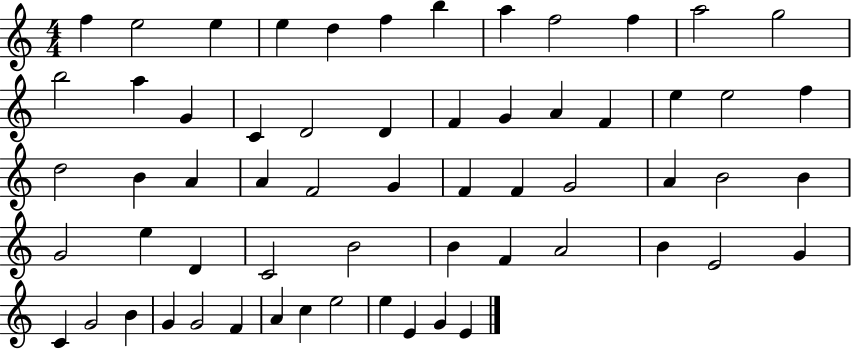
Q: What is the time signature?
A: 4/4